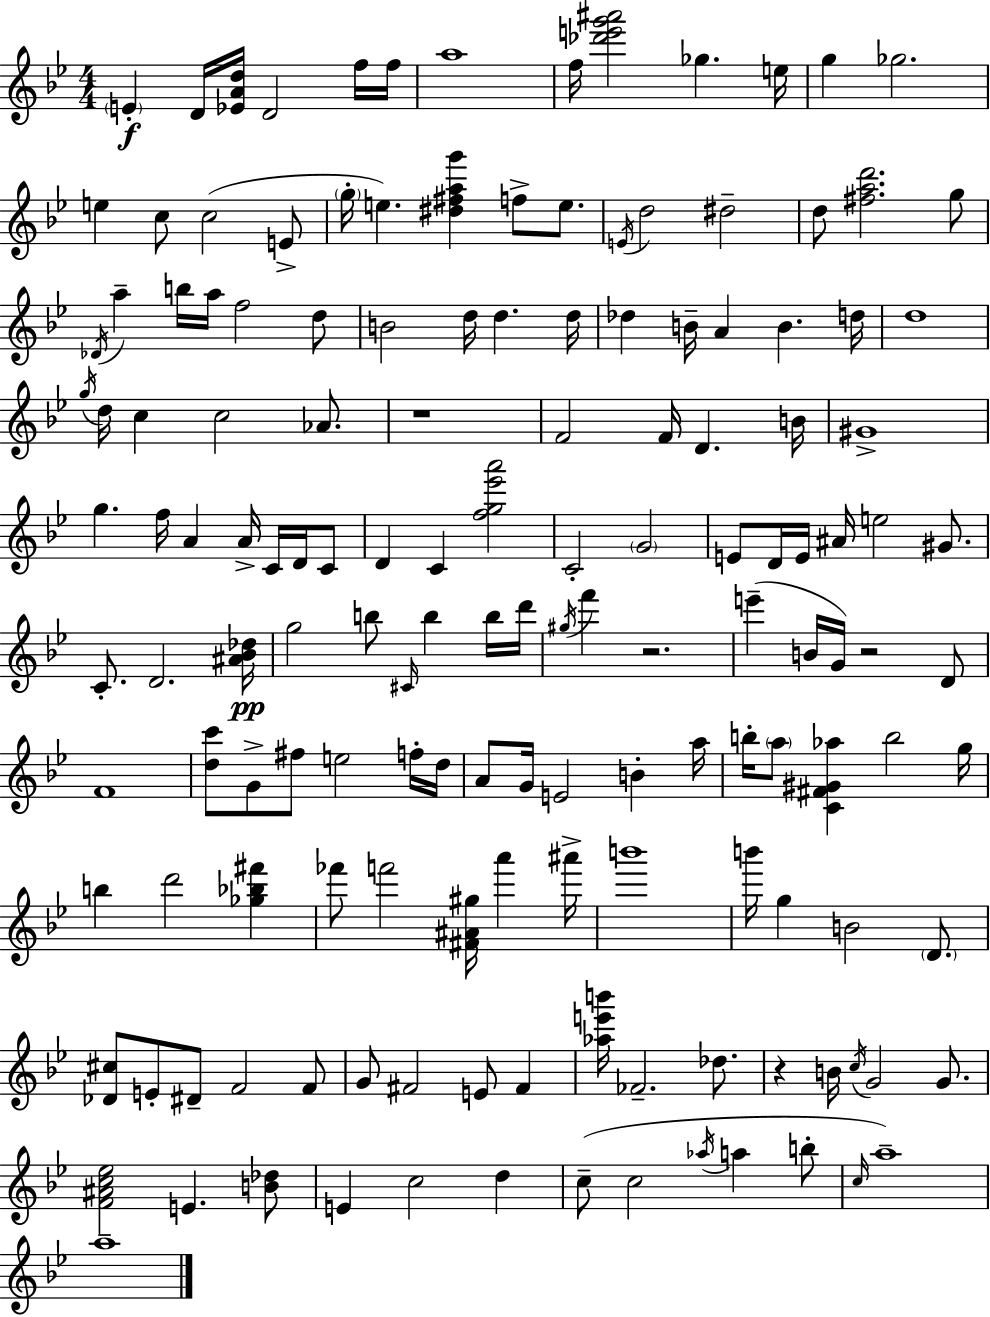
{
  \clef treble
  \numericTimeSignature
  \time 4/4
  \key bes \major
  \parenthesize e'4-.\f d'16 <ees' a' d''>16 d'2 f''16 f''16 | a''1 | f''16 <des''' e''' g''' ais'''>2 ges''4. e''16 | g''4 ges''2. | \break e''4 c''8 c''2( e'8-> | \parenthesize g''16-. e''4.) <dis'' fis'' a'' g'''>4 f''8-> e''8. | \acciaccatura { e'16 } d''2 dis''2-- | d''8 <fis'' a'' d'''>2. g''8 | \break \acciaccatura { des'16 } a''4-- b''16 a''16 f''2 d''8 | b'2 d''16 d''4. d''16 | des''4 b'16-- a'4 b'4. d''16 | d''1 | \break \acciaccatura { g''16 } d''16 c''4 c''2 aes'8. | r1 | f'2 f'16 d'4. b'16 | gis'1-> | \break g''4. f''16 a'4 a'16-> c'16 d'16 c'8 | d'4 c'4 <f'' g'' ees''' a'''>2 | c'2-. \parenthesize g'2 | e'8 d'16 e'16 ais'16 e''2 gis'8. | \break c'8.-. d'2. <ais' bes' des''>16\pp | g''2 b''8 \grace { cis'16 } b''4 b''16 d'''16 | \acciaccatura { gis''16 } f'''4 r2. | e'''4--( b'16 g'16) r2 d'8 | \break f'1 | <d'' c'''>8 g'8-> fis''8 e''2 f''16-. d''16 | a'8 g'16 e'2 b'4-. a''16 | b''16-. \parenthesize a''8 <c' fis' gis' aes''>4 b''2 g''16 | \break b''4 d'''2 <ges'' bes'' fis'''>4 | fes'''8 f'''2 <fis' ais' gis''>16 a'''4 ais'''16-> | b'''1 | b'''16 g''4 b'2 \parenthesize d'8. | \break <des' cis''>8 e'8-. dis'8-- f'2 f'8 | g'8 fis'2 e'8 fis'4 | <aes'' e''' b'''>16 fes'2.-- des''8. | r4 b'16 \acciaccatura { c''16 } g'2 g'8. | \break <f' ais' c'' ees''>2 e'4. <b' des''>8 | e'4 c''2 d''4 | c''8--( c''2 \acciaccatura { aes''16 } a''4 b''8-. | \grace { c''16 }) a''1-- | \break a''1-- | \bar "|."
}